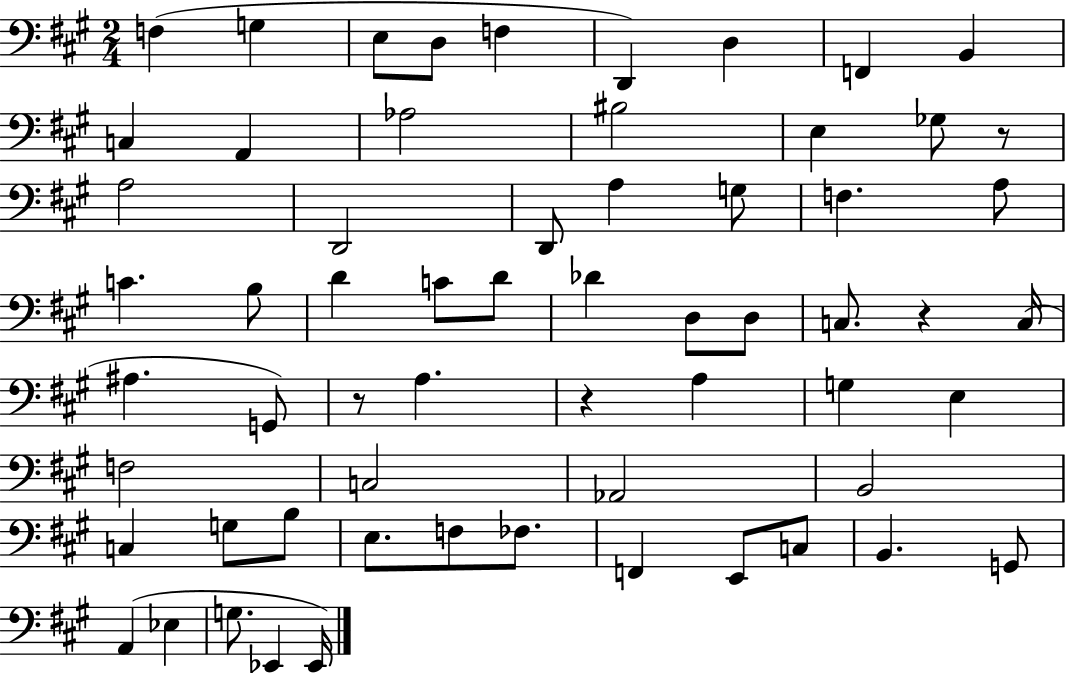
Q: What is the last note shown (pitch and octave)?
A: Eb2